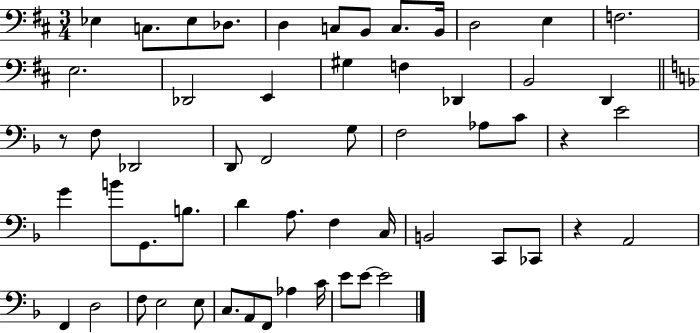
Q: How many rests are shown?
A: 3